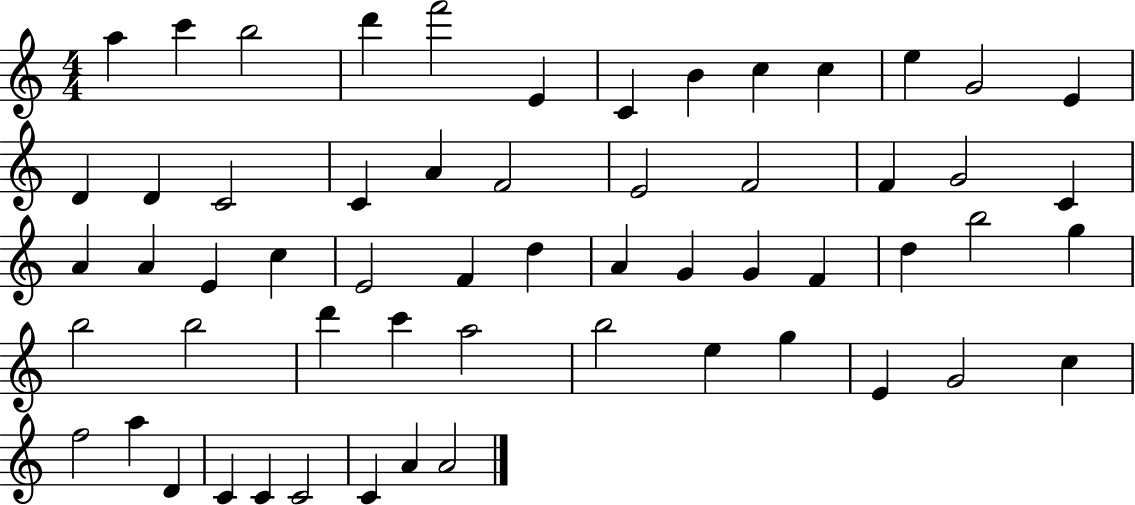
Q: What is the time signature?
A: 4/4